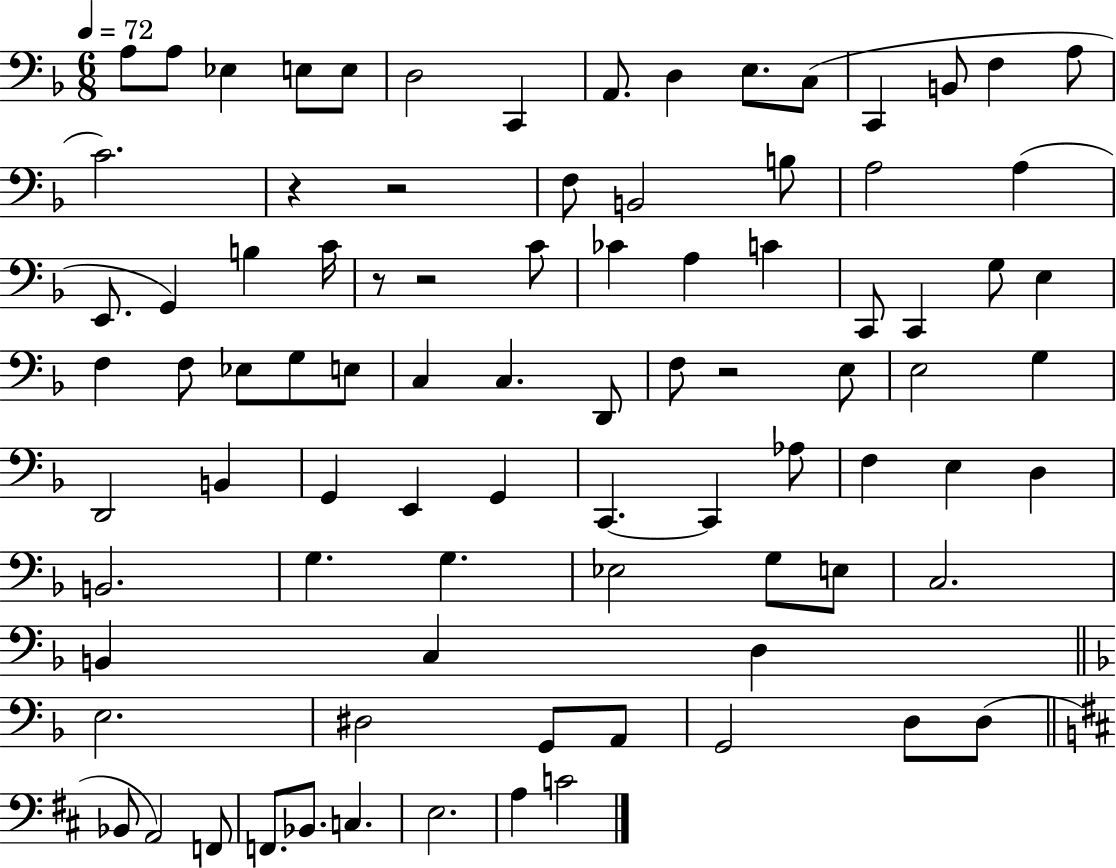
X:1
T:
M:6/8
L:1/8
Q:1/4=72
K:F clef=bass
A, A, _E,2 =E, =E, | D,4 C,,2 | A,,3/2 D,2 E,3/2 (C, | C,,2 =B,, F,2 A, |
C6) | z2 z4 | F, =B,,4 =B, | A,4 (A,2 |
E,,3/2 G,,2) =B,2 C/2 | z z4 C | _C2 A,2 =C2 | C,, C,,2 G, E,2 |
F,2 F, _E, G, =E, | C,2 C,3 D,, | F, z4 E, | E,4 G,2 |
D,,4 =B,,2 | G,,2 E,,2 G,,2 | C,,3- C,,2 _A, | F,2 E,2 D,2 |
=B,,6 | G,3 G,3 | _E,4 G, =E, | C,6 |
=B,,2 C,2 D,2 ||
K:F clef=bass
E,6 | ^D,4 G,, A,, | G,,4 D, (D, ||
K:D clef=bass
_B,, A,,4) =F,, | =F,,3/2 _B,,3/2 =C,3 | E,6 | A,2 =C4 |]